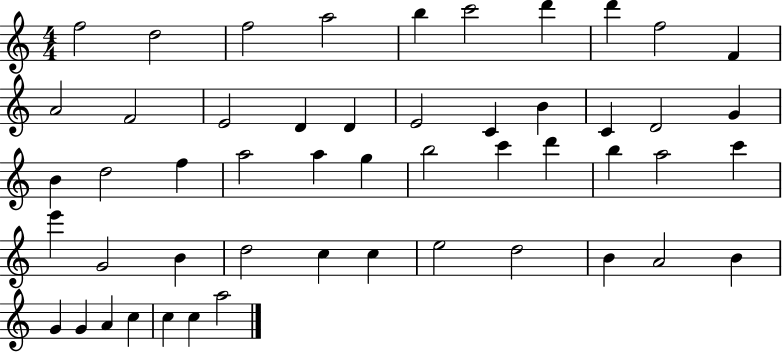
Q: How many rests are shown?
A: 0